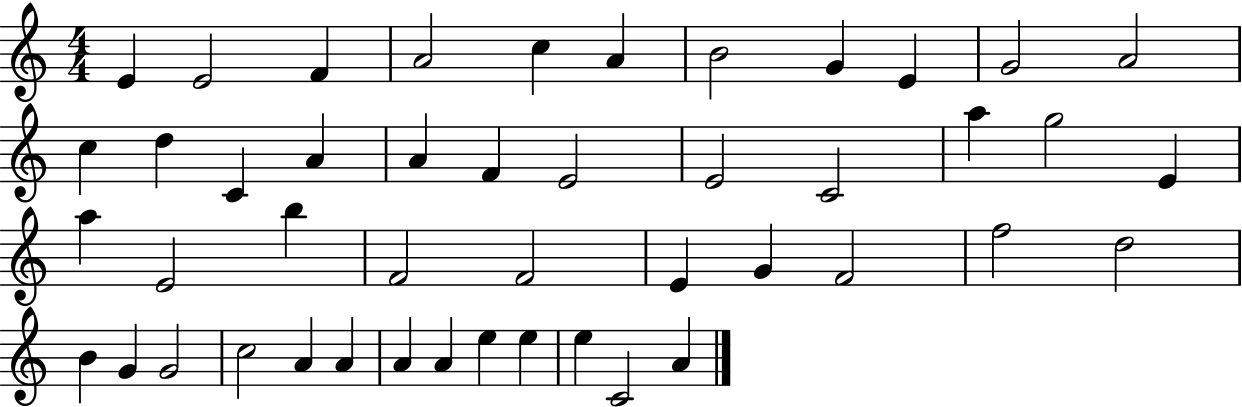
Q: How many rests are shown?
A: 0